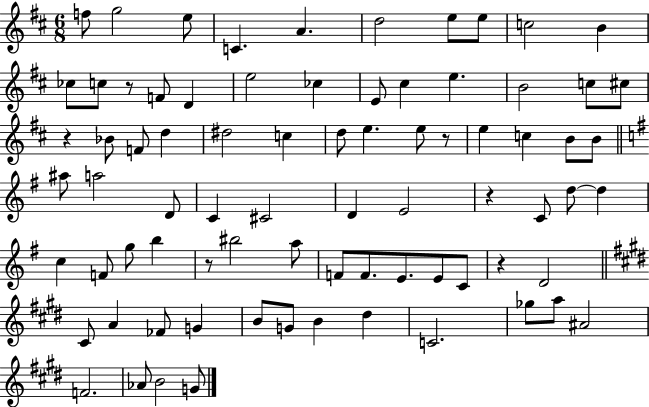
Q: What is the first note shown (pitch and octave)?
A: F5